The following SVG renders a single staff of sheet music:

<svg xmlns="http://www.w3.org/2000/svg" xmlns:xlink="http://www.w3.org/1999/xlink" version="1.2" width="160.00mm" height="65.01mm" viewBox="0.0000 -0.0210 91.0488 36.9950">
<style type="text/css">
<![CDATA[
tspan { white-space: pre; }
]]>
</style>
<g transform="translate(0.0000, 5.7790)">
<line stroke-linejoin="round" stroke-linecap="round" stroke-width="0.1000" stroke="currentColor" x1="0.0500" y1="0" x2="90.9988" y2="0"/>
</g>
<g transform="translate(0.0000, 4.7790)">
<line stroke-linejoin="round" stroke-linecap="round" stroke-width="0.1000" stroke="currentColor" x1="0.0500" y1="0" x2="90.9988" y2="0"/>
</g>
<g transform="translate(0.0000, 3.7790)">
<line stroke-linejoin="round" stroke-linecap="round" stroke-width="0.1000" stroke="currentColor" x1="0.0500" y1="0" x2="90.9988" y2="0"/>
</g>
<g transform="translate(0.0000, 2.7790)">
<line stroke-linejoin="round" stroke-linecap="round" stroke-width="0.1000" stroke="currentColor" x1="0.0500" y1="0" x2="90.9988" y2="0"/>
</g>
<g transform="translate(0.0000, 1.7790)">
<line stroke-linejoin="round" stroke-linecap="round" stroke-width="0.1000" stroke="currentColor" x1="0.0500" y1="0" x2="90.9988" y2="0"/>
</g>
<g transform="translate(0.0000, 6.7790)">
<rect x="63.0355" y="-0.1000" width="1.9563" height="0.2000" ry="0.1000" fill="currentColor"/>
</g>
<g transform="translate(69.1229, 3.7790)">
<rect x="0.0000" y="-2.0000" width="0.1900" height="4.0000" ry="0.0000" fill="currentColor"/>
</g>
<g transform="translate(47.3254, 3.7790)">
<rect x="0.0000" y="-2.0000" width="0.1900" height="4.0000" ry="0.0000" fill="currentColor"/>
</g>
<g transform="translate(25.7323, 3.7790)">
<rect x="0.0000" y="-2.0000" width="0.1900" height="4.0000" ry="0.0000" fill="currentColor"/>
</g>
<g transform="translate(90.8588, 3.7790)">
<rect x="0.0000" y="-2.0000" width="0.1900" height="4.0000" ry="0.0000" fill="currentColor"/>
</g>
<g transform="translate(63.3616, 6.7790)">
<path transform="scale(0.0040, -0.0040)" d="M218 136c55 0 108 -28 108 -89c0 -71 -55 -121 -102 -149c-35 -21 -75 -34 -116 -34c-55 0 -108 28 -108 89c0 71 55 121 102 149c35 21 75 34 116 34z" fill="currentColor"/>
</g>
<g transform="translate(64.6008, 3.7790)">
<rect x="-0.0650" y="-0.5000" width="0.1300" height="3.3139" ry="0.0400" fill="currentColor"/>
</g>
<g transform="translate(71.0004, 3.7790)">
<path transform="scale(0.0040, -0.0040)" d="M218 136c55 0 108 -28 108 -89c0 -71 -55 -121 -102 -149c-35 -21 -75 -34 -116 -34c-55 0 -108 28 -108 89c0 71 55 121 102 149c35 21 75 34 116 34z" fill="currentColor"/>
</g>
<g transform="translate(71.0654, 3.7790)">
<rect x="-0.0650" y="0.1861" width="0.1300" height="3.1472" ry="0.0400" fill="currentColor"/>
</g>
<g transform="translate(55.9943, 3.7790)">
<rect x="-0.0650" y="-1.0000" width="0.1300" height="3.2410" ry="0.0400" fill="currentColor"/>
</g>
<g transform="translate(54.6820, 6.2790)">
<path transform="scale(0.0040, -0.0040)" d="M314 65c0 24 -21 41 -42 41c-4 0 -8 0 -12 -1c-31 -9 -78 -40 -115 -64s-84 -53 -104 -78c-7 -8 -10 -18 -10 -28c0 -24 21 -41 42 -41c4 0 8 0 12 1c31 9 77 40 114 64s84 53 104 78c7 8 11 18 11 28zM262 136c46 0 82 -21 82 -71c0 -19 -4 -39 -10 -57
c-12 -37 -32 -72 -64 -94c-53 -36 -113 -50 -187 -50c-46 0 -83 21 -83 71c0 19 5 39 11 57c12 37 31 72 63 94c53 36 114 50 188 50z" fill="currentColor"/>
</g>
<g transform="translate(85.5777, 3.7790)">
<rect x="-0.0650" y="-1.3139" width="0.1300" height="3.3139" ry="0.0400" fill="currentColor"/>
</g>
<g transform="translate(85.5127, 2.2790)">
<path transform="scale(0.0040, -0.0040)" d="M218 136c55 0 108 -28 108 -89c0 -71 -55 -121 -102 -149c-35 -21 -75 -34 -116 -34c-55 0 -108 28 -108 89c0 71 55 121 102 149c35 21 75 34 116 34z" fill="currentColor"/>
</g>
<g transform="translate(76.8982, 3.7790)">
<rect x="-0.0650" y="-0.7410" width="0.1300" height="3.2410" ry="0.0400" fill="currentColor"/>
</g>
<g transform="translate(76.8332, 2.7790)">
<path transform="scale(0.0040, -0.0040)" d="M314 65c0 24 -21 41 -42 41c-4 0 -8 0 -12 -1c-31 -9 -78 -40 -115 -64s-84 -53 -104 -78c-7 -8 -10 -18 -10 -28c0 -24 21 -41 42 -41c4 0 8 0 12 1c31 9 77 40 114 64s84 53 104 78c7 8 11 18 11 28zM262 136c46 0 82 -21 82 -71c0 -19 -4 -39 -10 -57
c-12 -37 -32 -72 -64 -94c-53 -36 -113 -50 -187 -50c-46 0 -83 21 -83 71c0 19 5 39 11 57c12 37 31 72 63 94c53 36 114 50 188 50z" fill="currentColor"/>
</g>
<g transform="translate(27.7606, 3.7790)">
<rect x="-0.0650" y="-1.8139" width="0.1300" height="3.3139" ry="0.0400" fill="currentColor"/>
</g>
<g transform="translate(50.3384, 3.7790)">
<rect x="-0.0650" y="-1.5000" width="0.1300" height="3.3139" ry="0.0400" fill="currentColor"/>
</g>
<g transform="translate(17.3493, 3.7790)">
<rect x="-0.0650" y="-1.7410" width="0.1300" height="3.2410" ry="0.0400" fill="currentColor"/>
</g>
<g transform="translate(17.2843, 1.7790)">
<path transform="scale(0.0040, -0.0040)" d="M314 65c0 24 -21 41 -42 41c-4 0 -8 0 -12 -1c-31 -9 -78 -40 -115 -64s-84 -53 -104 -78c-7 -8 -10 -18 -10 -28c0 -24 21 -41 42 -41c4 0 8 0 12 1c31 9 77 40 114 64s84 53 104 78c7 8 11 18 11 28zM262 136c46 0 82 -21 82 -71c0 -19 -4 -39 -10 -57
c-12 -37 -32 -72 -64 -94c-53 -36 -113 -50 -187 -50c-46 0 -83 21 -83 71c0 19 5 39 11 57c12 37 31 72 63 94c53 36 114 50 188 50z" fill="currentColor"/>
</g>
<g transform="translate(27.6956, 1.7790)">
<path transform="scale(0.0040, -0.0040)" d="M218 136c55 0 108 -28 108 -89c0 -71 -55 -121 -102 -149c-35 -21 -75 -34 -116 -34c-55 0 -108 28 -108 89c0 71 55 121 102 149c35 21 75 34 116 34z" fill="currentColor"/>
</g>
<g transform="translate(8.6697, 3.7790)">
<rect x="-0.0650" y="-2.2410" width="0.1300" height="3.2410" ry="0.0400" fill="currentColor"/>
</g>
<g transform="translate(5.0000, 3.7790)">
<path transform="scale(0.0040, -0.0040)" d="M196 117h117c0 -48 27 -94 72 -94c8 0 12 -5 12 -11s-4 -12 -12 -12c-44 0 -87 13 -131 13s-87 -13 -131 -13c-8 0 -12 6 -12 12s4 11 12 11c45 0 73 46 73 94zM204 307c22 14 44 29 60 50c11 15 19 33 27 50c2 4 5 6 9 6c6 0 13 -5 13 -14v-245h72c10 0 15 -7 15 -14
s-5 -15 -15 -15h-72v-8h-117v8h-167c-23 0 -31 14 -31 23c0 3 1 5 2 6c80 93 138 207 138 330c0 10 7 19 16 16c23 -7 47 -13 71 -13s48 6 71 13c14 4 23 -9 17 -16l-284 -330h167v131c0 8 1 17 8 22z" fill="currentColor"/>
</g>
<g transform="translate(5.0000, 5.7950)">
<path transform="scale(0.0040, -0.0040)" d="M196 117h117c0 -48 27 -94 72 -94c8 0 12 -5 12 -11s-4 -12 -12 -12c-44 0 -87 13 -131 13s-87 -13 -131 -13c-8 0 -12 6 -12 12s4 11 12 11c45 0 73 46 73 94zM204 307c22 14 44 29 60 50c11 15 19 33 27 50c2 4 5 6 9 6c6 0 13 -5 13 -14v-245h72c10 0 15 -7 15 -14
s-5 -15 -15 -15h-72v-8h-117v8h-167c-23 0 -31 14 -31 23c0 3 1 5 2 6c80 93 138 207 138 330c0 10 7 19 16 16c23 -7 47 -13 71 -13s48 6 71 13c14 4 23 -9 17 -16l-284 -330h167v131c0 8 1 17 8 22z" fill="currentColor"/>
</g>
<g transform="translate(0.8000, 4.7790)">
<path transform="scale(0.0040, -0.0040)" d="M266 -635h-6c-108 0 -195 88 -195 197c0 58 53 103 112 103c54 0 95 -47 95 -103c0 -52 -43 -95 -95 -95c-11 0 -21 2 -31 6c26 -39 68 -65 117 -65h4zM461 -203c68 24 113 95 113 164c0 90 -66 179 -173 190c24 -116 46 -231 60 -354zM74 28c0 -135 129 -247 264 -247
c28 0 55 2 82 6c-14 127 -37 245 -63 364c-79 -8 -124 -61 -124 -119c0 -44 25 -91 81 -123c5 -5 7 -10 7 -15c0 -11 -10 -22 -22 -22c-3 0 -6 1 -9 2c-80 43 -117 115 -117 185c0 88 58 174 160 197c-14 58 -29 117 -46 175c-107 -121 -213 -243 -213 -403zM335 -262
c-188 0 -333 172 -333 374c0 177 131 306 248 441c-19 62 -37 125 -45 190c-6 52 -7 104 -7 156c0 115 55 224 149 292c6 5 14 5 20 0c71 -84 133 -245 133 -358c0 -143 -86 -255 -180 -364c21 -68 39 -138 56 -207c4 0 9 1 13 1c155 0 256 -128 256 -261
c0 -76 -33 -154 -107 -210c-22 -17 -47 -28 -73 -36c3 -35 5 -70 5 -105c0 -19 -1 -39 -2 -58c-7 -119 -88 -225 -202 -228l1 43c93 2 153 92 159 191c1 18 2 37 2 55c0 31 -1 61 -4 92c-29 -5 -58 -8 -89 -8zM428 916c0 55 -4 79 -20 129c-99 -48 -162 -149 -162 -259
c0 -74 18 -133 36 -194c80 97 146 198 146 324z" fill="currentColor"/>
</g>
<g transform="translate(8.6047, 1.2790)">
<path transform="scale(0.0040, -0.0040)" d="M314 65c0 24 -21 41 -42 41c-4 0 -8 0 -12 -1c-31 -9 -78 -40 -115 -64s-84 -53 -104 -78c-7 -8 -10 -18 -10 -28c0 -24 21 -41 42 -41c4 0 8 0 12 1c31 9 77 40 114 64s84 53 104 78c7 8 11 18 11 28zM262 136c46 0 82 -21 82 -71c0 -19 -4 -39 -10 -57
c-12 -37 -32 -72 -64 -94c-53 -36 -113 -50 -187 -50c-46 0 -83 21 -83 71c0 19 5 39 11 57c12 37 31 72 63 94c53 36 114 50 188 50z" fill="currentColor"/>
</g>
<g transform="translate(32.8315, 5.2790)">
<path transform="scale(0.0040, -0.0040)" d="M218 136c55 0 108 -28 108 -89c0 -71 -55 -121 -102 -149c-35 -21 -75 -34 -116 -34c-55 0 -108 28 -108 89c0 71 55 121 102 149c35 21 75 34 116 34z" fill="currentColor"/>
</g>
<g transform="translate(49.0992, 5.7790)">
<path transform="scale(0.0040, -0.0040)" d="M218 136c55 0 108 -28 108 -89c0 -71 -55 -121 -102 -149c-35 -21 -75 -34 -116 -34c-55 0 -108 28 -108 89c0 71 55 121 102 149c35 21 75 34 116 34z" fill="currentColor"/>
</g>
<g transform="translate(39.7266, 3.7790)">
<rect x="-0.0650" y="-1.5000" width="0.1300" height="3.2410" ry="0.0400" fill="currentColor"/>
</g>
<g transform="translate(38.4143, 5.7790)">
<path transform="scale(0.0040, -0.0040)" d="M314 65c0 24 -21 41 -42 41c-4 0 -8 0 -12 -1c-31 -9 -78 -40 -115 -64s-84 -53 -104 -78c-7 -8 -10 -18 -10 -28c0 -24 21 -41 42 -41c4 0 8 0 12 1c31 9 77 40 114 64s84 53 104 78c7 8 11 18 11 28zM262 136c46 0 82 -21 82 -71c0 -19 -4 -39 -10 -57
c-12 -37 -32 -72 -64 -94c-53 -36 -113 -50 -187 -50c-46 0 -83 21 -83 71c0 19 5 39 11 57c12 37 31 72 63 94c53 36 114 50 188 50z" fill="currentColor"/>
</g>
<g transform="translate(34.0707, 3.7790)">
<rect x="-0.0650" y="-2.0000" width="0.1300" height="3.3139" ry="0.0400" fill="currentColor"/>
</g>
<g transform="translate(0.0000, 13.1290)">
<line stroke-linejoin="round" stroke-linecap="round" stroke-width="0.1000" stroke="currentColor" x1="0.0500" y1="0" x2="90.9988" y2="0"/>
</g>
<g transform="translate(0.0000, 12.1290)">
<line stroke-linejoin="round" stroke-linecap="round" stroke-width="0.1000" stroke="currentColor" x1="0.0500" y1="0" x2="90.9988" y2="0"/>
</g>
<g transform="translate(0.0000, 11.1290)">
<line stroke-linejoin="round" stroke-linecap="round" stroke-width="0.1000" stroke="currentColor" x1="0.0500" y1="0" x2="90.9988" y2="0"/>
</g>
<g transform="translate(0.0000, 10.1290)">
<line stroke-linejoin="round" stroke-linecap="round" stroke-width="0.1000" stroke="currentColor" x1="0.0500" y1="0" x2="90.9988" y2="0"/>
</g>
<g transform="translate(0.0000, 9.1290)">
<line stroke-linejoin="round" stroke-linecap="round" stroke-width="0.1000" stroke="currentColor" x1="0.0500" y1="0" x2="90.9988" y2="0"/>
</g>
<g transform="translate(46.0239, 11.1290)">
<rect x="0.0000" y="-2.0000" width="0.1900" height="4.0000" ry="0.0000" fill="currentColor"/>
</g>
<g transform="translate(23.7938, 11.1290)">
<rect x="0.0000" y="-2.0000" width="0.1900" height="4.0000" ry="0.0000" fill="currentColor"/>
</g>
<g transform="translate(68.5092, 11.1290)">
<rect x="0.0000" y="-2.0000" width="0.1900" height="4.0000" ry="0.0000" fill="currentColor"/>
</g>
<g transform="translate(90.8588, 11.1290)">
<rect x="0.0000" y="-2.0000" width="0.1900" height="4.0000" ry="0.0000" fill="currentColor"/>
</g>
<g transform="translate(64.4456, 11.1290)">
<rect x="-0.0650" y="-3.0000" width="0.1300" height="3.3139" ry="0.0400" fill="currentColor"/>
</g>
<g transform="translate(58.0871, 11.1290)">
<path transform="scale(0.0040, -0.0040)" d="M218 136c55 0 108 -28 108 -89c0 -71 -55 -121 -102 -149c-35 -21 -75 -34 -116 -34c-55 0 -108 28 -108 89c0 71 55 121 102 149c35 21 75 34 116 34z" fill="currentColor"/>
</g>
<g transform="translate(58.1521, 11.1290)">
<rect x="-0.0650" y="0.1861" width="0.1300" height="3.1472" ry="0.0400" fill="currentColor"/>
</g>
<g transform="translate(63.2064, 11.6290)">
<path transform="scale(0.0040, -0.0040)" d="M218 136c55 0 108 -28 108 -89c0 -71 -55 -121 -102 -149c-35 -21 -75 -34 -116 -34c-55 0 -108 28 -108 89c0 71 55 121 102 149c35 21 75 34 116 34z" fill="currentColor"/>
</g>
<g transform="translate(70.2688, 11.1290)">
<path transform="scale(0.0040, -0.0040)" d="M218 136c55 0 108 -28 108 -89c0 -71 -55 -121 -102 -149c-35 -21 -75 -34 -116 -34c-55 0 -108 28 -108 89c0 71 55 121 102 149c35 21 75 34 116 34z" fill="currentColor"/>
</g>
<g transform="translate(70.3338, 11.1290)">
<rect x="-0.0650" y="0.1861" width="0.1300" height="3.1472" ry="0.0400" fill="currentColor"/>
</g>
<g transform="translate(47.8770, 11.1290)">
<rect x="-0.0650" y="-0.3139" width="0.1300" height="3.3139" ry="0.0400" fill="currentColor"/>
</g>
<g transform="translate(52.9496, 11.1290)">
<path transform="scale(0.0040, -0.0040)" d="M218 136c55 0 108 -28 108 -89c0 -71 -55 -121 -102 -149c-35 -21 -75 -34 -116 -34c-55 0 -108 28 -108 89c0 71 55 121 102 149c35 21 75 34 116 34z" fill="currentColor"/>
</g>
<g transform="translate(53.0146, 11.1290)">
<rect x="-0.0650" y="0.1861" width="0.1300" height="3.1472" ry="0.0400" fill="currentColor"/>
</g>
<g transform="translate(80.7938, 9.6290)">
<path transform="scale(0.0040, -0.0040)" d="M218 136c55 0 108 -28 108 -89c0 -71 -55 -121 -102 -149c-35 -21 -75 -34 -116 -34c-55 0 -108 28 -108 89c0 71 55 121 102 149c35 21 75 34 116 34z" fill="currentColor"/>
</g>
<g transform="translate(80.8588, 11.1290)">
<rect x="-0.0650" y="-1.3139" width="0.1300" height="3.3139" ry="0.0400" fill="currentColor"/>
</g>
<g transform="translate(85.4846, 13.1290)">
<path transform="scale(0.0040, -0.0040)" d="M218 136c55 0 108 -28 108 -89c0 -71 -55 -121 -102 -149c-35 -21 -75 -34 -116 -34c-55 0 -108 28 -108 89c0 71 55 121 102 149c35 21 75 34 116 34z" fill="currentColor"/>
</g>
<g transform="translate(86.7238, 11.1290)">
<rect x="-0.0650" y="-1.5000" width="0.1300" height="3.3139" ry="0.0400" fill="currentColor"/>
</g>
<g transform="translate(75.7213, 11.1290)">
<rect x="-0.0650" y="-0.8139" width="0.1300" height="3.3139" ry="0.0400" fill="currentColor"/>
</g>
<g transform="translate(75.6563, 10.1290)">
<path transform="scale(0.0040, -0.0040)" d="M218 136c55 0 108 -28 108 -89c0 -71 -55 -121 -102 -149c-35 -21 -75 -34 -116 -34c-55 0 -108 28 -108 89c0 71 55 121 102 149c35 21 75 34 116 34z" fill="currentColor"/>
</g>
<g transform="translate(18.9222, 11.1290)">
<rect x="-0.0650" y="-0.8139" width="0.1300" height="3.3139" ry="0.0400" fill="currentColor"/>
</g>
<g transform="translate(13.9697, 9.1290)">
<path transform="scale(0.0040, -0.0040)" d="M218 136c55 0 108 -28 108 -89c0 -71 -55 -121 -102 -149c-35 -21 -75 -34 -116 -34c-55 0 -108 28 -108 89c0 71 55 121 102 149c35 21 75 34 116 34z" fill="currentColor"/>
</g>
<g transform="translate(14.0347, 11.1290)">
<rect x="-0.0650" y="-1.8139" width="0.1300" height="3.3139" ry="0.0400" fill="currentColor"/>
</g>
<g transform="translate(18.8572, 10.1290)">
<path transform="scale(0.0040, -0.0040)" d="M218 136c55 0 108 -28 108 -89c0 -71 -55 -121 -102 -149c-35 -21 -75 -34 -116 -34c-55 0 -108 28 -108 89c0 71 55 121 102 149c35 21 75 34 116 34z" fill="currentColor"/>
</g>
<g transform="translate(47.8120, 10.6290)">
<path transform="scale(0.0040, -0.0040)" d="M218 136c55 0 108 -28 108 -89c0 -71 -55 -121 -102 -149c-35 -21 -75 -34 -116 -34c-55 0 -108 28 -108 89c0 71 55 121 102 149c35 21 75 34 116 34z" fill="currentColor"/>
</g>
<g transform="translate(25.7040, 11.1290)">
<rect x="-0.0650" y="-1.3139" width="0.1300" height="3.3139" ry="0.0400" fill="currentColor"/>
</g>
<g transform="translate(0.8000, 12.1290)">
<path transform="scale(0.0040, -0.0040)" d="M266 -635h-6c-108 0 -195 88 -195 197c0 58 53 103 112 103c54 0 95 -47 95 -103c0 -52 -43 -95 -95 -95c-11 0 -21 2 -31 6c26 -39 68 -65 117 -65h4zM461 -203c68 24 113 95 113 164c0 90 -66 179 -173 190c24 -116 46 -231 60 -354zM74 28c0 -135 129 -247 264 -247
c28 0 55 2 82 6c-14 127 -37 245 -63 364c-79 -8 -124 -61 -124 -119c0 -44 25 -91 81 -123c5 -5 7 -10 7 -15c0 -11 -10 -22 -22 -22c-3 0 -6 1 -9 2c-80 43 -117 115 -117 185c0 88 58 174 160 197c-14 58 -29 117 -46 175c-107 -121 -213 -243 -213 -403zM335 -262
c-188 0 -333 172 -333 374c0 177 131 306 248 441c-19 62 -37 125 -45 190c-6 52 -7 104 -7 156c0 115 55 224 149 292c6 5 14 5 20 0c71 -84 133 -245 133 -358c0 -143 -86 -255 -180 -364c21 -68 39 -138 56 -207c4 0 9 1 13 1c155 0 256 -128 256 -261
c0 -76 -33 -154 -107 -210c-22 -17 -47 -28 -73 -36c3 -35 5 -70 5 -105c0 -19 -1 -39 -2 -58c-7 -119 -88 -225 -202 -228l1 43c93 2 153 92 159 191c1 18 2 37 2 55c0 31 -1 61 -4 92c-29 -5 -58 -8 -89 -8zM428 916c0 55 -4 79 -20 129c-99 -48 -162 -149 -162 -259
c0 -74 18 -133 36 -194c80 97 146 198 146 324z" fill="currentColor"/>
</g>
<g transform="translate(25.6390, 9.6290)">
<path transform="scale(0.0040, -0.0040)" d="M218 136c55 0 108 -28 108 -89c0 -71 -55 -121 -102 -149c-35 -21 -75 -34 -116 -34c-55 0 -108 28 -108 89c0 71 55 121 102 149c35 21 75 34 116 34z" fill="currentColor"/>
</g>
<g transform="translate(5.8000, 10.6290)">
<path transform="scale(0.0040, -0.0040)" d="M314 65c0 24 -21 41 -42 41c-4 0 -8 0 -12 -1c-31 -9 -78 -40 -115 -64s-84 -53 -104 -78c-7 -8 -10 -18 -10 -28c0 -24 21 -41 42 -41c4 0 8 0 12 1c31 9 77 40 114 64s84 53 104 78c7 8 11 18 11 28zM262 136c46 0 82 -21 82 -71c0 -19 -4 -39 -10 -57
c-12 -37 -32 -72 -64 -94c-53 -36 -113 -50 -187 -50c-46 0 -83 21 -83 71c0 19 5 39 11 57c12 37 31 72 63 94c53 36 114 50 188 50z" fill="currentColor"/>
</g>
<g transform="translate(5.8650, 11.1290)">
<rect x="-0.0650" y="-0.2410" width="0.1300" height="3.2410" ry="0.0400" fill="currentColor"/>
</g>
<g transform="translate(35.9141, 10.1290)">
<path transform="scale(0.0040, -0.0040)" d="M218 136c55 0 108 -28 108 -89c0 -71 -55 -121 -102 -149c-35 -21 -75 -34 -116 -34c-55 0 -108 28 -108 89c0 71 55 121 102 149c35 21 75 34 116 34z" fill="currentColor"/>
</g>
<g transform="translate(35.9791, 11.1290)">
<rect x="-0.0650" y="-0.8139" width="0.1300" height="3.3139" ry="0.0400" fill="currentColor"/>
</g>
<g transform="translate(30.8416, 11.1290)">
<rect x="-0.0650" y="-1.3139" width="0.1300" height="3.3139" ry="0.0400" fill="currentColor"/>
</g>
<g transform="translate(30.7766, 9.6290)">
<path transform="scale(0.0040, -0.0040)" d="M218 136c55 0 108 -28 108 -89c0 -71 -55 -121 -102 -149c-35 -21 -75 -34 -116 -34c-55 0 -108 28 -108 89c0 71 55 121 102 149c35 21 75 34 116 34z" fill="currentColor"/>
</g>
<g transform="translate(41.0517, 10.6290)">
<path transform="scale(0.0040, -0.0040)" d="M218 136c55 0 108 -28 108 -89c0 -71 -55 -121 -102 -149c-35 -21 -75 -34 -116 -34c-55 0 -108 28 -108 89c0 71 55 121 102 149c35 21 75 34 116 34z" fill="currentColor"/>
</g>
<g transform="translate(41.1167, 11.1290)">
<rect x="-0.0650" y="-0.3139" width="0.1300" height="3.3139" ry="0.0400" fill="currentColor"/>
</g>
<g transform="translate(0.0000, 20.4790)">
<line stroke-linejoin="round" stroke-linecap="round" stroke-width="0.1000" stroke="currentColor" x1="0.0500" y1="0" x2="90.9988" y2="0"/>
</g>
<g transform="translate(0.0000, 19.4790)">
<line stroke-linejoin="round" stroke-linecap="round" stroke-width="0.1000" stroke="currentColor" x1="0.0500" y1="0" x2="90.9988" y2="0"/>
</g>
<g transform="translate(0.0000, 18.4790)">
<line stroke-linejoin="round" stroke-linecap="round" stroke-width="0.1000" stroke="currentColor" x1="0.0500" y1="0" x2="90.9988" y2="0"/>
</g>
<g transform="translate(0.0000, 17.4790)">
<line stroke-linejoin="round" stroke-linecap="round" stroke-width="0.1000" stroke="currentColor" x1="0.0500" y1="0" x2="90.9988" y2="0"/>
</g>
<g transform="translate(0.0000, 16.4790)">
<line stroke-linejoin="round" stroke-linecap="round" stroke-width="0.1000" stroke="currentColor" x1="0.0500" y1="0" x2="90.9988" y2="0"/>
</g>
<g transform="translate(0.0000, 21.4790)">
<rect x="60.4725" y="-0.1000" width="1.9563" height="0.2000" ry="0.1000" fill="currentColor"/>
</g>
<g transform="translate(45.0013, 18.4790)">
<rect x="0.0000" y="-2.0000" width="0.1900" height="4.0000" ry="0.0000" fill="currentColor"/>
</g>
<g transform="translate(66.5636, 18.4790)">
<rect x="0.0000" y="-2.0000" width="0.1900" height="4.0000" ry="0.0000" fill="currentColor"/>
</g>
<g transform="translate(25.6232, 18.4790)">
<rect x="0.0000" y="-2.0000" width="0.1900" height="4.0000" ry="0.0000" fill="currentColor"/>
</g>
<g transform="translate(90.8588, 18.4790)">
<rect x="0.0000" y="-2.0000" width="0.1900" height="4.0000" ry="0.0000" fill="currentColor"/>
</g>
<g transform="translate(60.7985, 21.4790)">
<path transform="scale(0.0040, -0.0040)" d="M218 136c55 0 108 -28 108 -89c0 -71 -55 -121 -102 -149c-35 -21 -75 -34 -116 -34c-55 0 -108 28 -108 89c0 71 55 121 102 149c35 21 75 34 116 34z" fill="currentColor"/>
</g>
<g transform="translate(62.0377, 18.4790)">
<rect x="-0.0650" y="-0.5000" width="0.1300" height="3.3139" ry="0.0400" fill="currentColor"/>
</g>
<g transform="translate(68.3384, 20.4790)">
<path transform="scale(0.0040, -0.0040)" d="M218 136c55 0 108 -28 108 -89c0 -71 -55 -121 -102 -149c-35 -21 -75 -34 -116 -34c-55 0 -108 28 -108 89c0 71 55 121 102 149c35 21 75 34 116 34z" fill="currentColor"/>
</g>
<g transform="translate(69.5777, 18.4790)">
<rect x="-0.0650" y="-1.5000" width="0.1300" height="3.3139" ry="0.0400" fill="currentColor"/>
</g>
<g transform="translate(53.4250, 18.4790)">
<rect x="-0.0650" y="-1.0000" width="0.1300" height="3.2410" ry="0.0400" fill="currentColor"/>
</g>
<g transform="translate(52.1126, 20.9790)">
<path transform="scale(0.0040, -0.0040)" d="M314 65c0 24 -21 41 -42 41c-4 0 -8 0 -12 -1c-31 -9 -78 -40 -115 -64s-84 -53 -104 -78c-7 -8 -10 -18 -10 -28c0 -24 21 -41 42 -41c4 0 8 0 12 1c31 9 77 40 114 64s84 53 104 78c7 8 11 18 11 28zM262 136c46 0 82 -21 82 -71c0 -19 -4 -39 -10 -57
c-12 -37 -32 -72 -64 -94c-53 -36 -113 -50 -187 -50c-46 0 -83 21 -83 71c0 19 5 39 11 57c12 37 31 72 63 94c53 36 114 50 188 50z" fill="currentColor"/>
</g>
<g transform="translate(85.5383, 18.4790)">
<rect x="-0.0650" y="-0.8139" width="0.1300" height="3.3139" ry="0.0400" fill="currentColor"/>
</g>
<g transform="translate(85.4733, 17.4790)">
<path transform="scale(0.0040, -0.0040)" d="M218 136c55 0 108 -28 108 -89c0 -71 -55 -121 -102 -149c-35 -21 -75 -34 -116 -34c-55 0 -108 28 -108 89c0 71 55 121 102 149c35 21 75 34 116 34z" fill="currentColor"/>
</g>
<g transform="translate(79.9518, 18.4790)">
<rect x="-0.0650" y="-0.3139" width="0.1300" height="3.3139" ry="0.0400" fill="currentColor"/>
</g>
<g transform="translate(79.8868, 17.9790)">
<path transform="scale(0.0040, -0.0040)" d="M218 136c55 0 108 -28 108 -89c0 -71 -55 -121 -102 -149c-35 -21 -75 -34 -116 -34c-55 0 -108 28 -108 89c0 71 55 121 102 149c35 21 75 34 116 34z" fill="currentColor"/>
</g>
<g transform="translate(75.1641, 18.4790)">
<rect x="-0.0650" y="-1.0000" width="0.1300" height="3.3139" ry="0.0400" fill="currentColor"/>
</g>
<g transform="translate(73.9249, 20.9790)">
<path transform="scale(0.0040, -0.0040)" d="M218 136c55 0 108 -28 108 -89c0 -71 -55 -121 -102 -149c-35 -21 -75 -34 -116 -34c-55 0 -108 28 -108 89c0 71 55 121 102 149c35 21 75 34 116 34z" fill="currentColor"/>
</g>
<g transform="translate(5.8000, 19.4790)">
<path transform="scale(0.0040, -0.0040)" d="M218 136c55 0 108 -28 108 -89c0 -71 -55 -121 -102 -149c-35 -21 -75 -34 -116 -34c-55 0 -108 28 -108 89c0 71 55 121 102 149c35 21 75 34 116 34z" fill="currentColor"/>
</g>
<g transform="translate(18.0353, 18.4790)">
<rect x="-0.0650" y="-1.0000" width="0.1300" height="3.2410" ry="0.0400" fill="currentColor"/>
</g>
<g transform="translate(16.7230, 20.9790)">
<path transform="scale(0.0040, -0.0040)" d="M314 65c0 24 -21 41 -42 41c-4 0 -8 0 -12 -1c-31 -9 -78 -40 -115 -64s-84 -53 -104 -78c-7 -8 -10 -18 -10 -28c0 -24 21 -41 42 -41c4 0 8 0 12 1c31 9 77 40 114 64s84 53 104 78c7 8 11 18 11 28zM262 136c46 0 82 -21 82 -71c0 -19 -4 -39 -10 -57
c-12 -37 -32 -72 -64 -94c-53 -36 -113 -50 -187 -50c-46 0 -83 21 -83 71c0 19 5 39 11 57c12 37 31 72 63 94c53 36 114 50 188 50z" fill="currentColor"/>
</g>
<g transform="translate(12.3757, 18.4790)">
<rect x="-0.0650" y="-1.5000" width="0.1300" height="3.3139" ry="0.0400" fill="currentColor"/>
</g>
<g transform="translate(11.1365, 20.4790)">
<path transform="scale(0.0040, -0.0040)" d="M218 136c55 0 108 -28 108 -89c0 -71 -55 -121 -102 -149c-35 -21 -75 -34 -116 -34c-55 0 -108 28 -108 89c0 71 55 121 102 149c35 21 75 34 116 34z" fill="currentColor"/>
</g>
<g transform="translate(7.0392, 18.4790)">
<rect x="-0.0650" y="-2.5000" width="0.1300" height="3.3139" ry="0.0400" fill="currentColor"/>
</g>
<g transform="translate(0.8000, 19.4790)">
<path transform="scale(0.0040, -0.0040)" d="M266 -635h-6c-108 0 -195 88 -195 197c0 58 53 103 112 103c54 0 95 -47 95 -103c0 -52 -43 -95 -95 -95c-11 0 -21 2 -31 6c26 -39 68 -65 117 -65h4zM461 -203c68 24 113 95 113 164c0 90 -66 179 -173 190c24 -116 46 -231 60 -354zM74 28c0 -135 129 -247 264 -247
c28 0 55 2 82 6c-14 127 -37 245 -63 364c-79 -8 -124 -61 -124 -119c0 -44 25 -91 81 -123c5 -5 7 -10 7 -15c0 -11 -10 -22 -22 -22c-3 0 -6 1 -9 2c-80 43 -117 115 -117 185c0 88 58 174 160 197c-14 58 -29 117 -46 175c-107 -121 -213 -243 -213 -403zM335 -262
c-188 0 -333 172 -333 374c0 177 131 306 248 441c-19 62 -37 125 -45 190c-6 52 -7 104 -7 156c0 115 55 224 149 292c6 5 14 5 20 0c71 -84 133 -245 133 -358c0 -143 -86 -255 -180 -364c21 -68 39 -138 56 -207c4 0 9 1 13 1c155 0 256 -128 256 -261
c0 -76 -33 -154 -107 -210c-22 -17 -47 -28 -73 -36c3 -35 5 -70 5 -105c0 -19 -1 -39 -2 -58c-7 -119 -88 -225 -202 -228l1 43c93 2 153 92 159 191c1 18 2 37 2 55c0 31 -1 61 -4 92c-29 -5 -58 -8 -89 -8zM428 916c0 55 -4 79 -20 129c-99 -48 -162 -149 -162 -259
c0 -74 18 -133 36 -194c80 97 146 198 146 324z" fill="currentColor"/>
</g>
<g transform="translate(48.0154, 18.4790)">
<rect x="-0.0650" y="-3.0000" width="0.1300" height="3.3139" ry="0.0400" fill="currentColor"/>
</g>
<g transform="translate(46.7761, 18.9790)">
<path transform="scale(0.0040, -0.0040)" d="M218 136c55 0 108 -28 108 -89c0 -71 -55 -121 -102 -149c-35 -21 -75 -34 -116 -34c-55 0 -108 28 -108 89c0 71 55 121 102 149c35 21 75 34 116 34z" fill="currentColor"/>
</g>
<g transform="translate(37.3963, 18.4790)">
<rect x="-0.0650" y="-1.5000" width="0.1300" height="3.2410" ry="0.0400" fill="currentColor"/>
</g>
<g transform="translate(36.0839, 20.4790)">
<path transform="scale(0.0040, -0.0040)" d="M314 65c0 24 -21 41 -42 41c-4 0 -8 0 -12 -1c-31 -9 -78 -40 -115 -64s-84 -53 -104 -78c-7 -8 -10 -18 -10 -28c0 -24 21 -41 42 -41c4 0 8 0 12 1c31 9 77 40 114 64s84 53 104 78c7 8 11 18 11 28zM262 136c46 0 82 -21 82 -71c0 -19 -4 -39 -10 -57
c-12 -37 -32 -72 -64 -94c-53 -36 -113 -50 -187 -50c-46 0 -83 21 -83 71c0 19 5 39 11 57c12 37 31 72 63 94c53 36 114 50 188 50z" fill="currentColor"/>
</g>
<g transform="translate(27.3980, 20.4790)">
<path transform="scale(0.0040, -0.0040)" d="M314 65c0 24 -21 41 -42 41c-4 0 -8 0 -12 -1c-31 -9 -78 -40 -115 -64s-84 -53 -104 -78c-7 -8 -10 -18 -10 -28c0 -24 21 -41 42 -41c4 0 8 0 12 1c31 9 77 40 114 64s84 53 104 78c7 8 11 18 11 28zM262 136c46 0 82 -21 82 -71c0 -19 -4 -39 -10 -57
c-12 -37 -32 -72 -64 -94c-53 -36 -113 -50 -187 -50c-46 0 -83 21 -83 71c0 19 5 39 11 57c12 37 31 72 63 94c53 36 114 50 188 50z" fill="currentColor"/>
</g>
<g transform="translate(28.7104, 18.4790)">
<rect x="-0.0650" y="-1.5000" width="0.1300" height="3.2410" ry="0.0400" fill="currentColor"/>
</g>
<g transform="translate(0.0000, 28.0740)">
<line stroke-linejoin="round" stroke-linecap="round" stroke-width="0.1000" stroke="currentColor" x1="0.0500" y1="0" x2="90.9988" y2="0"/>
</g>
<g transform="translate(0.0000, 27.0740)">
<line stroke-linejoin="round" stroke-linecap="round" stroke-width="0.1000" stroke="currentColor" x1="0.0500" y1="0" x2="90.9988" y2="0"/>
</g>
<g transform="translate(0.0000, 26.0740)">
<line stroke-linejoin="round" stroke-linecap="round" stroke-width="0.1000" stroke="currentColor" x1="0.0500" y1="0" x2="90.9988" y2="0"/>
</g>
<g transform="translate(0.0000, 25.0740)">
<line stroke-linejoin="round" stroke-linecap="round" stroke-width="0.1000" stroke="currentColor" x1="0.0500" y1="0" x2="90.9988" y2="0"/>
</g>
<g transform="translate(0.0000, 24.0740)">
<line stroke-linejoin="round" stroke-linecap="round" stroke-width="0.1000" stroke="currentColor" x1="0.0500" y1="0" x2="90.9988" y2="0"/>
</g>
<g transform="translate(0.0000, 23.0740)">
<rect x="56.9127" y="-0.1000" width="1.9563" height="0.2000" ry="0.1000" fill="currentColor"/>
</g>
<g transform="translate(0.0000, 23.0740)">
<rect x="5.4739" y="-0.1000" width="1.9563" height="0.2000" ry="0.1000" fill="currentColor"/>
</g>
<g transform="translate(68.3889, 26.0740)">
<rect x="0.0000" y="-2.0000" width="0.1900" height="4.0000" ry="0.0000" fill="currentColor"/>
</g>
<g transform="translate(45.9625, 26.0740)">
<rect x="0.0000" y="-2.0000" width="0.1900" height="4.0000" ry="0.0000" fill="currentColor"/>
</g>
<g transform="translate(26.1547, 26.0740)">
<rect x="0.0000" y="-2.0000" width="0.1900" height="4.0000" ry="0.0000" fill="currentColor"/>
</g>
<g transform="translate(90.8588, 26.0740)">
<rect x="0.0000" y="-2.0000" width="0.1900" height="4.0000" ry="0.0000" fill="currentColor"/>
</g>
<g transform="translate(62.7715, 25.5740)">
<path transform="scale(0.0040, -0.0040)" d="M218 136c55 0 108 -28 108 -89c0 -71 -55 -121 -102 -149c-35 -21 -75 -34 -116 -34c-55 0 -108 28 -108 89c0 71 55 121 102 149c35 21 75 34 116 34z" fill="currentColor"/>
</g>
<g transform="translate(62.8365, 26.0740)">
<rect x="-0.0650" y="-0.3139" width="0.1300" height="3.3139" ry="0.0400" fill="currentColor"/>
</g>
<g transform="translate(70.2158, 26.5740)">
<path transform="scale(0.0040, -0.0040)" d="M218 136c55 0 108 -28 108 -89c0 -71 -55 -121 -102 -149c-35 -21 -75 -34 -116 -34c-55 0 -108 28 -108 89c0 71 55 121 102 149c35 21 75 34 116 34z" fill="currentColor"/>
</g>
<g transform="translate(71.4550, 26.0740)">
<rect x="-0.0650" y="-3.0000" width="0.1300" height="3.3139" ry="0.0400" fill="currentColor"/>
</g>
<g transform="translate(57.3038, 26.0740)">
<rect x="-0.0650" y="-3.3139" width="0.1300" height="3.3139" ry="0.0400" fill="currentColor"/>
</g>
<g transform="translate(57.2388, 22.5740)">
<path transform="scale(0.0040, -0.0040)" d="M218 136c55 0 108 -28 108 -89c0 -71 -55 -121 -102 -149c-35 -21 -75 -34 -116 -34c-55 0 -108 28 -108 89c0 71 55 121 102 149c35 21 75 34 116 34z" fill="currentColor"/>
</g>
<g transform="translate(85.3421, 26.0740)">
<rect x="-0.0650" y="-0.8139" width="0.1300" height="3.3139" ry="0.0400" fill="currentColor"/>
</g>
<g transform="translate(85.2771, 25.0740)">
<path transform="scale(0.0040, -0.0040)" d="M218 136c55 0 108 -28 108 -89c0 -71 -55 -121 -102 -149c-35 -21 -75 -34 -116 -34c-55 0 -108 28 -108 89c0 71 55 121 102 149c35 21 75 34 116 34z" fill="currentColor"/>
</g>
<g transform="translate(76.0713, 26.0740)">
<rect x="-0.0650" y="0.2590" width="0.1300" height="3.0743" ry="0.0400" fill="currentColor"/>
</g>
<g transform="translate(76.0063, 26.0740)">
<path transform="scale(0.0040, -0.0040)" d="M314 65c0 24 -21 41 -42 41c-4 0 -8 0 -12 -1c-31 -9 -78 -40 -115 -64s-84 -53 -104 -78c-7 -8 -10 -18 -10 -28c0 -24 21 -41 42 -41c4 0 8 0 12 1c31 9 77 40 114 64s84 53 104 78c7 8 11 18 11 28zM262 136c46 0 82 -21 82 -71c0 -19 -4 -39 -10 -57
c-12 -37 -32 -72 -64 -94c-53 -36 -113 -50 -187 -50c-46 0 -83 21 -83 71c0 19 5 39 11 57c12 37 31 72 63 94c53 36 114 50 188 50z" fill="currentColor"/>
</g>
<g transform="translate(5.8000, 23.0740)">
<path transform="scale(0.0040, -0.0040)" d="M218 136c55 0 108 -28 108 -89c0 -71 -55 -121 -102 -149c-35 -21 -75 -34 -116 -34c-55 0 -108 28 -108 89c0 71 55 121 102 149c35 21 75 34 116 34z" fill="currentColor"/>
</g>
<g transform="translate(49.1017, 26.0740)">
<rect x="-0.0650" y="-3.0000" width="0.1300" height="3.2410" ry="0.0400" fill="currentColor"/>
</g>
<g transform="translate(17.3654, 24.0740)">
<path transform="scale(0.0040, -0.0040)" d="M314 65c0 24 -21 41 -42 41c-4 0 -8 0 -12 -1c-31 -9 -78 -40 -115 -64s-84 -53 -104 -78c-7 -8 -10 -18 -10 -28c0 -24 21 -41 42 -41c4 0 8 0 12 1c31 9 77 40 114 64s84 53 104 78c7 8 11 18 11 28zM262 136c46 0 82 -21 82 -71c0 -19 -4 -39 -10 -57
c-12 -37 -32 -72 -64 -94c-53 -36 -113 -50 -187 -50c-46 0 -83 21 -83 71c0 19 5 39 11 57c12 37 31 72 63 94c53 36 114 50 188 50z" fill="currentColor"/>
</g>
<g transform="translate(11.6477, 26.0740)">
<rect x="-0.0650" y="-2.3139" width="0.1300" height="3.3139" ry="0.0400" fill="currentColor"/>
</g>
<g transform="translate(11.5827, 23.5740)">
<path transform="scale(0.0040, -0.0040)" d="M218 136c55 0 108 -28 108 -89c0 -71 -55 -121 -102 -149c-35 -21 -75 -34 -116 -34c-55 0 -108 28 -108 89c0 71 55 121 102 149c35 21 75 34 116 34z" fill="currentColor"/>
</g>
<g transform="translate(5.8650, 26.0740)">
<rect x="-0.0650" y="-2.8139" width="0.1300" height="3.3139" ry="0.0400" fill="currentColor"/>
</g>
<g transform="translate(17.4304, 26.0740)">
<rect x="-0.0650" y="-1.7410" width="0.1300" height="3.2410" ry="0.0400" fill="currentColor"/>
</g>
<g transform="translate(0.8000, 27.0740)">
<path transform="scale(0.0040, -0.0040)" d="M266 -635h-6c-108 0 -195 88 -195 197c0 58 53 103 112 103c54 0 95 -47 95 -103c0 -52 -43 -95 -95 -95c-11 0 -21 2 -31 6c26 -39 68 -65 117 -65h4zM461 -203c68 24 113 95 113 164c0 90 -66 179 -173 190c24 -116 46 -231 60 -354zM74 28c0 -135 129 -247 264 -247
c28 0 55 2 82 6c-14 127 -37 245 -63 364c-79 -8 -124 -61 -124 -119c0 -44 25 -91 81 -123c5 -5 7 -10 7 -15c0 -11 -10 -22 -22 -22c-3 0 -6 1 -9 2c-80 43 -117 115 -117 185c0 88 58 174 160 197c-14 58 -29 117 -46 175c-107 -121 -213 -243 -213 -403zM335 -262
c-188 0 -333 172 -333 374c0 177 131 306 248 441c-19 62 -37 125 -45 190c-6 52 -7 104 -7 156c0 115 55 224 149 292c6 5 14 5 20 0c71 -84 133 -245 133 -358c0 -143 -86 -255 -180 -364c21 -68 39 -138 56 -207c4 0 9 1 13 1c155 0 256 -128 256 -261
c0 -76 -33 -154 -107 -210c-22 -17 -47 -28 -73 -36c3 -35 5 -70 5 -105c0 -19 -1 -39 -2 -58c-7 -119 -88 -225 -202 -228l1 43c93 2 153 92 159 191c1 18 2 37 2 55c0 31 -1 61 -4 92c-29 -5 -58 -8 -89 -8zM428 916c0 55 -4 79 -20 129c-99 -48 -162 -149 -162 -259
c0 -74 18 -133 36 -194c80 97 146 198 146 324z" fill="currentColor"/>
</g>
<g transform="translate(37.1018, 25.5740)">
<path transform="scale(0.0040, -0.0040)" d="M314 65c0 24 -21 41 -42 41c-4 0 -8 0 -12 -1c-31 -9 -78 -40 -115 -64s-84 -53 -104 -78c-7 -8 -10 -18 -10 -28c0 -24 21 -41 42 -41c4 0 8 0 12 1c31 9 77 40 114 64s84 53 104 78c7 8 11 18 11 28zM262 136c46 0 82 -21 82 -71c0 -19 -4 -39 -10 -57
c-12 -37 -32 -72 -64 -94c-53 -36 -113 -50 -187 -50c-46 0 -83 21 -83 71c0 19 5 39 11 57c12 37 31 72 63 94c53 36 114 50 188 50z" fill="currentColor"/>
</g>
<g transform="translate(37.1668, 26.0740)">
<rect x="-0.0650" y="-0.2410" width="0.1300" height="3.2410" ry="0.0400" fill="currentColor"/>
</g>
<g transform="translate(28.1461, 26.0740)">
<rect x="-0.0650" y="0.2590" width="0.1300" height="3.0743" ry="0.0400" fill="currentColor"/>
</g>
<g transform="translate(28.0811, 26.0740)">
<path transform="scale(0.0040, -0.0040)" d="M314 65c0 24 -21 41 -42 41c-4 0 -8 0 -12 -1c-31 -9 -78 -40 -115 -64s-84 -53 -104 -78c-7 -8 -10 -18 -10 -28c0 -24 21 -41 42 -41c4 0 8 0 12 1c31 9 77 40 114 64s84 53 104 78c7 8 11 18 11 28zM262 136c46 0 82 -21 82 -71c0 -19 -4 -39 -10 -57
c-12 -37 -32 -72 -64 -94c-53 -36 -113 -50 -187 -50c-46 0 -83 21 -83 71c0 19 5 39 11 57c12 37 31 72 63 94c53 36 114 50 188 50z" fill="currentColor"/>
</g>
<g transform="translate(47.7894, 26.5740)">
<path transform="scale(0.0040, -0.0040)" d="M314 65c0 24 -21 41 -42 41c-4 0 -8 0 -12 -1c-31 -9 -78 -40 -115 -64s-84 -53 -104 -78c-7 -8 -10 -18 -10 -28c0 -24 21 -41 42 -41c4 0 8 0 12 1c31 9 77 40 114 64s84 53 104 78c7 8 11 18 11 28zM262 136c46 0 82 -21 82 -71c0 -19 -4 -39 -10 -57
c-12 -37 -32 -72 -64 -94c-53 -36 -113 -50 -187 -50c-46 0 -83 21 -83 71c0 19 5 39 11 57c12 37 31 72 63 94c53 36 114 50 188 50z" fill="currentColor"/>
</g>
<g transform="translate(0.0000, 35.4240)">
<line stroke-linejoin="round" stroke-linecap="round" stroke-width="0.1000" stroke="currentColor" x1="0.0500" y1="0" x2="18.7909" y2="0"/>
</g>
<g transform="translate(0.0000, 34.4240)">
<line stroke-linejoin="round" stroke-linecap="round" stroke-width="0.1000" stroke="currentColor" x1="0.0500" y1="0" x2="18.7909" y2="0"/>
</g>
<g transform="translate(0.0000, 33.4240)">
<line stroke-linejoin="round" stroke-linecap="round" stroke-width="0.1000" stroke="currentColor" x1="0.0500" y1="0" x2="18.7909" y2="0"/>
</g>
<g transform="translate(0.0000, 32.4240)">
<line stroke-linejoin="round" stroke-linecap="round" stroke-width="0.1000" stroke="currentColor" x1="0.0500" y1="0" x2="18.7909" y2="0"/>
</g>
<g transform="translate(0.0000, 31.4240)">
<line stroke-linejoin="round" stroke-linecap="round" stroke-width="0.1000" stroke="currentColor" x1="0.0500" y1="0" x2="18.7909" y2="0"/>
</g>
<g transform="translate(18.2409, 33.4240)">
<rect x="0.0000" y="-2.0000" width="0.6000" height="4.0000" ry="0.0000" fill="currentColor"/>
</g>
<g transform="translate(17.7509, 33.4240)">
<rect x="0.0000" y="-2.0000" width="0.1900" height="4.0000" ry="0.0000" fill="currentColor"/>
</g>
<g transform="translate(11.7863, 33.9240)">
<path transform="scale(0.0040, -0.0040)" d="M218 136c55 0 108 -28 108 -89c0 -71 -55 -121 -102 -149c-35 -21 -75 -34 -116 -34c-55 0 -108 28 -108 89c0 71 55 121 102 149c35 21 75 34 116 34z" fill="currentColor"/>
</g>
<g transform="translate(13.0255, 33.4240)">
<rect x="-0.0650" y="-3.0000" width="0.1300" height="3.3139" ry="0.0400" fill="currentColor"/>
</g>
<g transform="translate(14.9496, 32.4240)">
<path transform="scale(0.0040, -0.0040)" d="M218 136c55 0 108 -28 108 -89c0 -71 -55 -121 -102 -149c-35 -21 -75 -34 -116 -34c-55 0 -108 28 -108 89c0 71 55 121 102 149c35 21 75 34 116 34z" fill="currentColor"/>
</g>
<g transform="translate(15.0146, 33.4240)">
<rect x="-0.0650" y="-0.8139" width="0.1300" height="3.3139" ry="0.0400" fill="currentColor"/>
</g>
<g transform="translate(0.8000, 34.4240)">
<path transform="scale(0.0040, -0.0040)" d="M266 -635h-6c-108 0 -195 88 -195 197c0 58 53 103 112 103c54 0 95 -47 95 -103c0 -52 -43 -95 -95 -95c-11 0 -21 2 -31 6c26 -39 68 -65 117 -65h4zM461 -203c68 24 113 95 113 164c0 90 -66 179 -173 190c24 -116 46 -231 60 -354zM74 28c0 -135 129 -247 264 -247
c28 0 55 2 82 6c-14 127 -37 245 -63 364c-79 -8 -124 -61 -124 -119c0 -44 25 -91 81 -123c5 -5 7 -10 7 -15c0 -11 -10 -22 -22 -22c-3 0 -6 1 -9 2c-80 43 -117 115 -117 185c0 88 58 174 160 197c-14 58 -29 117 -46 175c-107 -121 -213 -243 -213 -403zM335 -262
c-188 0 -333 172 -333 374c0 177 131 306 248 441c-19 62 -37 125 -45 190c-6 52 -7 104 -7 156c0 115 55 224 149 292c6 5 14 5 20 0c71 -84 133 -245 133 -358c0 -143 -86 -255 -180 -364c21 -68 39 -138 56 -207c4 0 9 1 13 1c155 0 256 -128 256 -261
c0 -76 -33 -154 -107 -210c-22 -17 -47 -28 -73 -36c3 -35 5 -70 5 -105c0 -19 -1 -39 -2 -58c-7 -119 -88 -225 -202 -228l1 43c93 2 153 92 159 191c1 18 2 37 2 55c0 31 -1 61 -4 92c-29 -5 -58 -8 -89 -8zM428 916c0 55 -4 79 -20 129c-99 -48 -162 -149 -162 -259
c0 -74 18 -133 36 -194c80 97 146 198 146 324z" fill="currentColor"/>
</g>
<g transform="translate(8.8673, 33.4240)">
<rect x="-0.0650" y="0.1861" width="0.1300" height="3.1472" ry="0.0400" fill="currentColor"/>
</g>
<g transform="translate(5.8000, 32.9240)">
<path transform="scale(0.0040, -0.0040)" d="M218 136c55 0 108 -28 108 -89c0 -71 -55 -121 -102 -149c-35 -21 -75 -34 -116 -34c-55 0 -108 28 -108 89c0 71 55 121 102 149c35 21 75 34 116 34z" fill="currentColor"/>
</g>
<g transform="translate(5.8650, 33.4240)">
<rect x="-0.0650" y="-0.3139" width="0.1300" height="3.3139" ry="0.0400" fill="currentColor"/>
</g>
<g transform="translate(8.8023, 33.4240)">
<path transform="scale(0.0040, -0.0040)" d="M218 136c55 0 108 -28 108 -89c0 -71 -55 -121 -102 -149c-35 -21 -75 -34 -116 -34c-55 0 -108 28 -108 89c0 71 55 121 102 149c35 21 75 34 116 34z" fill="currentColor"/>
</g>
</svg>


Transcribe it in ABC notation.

X:1
T:
M:4/4
L:1/8
K:C
g4 f4 | f2 F2 E4 | E2 D4 C2 | B2 d4 e2 |
c4 f2 d2 | e2 e2 d2 c2 | c2 B2 B2 A2 | B2 d2 e2 E2 |
G2 E2 D4 | E4 E4 | A2 D4 C2 | E2 D2 c2 d2 |
a2 g2 f4 | B4 c4 | A4 b2 c2 | A2 B4 d2 |
c2 B2 A2 d2 |]